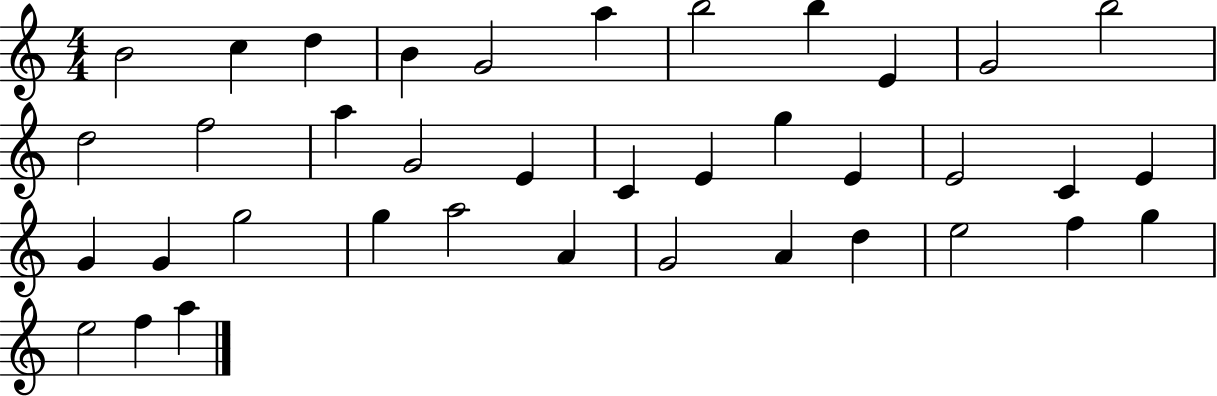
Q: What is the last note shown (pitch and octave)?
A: A5